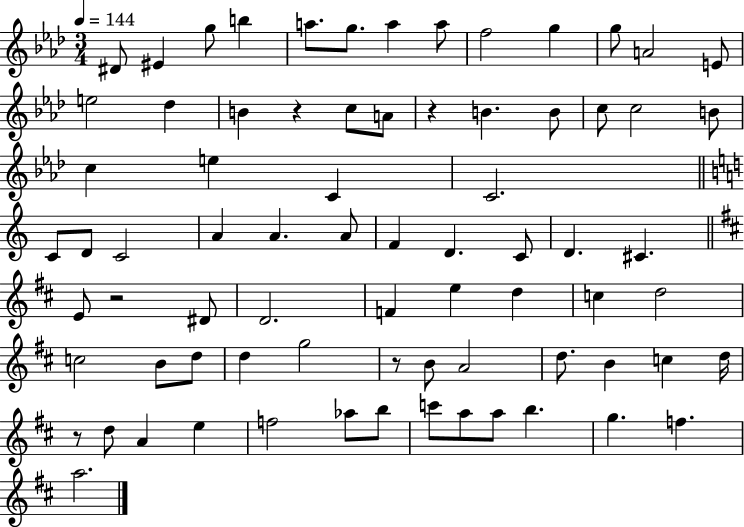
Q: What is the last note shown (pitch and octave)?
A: A5